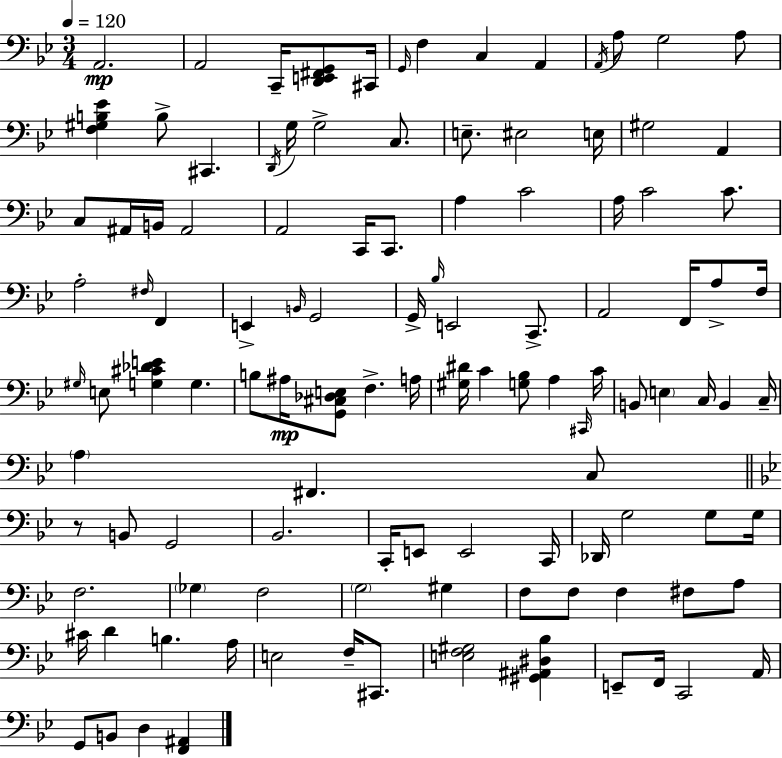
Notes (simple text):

A2/h. A2/h C2/s [D2,E2,F#2,G2]/e C#2/s {G2/s} F3/q C3/q A2/q {A2/s} A3/e G3/h A3/e [F3,G#3,B3,Eb4]/q B3/e C#2/q. {D2/s} G3/s G3/h C3/e. E3/e. E#3/h E3/s G#3/h A2/q C3/e A#2/s B2/s A#2/h A2/h C2/s C2/e. A3/q C4/h A3/s C4/h C4/e. A3/h {F#3/s} F2/q E2/q {B2/s} G2/h G2/s {Bb3/s} E2/h C2/e. A2/h F2/s A3/e F3/s {G#3/s} E3/e [G3,C#4,Db4,E4]/q G3/q. B3/e A#3/s [G2,C#3,Db3,E3]/e F3/q. A3/s [G#3,D#4]/s C4/q [G3,Bb3]/e A3/q {C#2/s} C4/s B2/e E3/q C3/s B2/q C3/s A3/q F#2/q. C3/e R/e B2/e G2/h Bb2/h. C2/s E2/e E2/h C2/s Db2/s G3/h G3/e G3/s F3/h. Gb3/q F3/h G3/h G#3/q F3/e F3/e F3/q F#3/e A3/e C#4/s D4/q B3/q. A3/s E3/h F3/s C#2/e. [E3,F3,G#3]/h [G#2,A#2,D#3,Bb3]/q E2/e F2/s C2/h A2/s G2/e B2/e D3/q [F2,A#2]/q